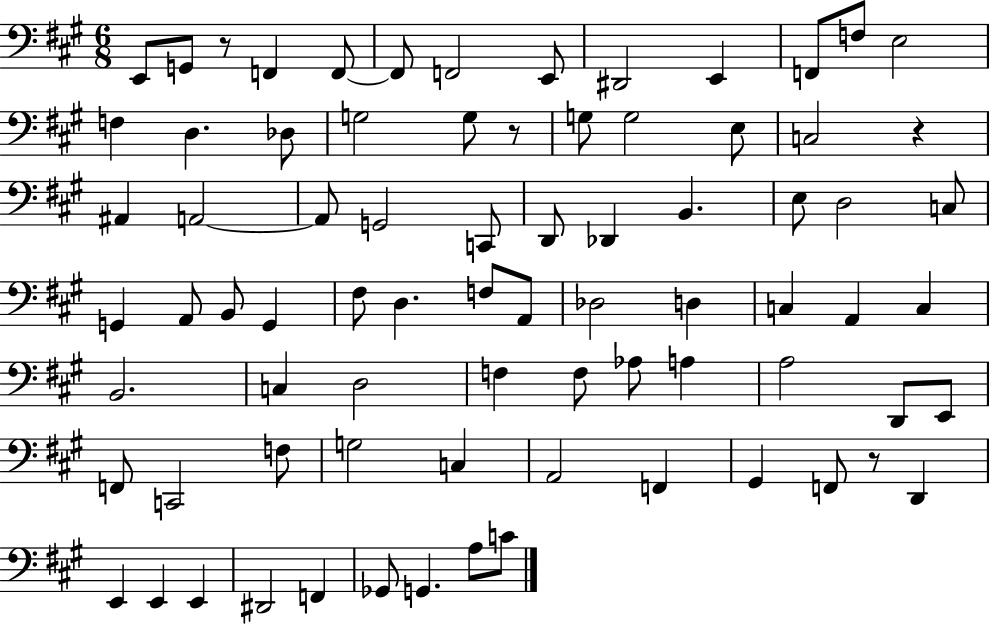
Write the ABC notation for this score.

X:1
T:
M:6/8
L:1/8
K:A clef=bass
E,, =G,, z =F,,2 =F,,- | =F,, =F,,4 E,, | ^D,,4 E,,2 | =F,, =F, E,4 |
=F,2 D,3 _D, | =G,4 =G, z | =G, =G,4 E, | =C,4 z2 |
^A,,2 =A,,4- | A,, =G,,4 =C,, | D,, _D,,2 B,,3 | E, D,4 =C, |
=G,,2 A,, B,, =G,,2 | F, D,3 =F, A,, | _D,4 =D,2 | =C,2 A,,2 =C,2 |
B,,6 | =C,2 D,4 | =F,2 =F, _A, =A,2 | A,4 D,, E,, |
=F,, =C,,4 =F, | =G,4 =C,2 | A,,4 =F,,2 | G,,2 =F,, z D,,2 |
E,,2 E,,2 E,,2 | ^D,,4 =F,,2 | _G,, =G,,3 A, =C |]